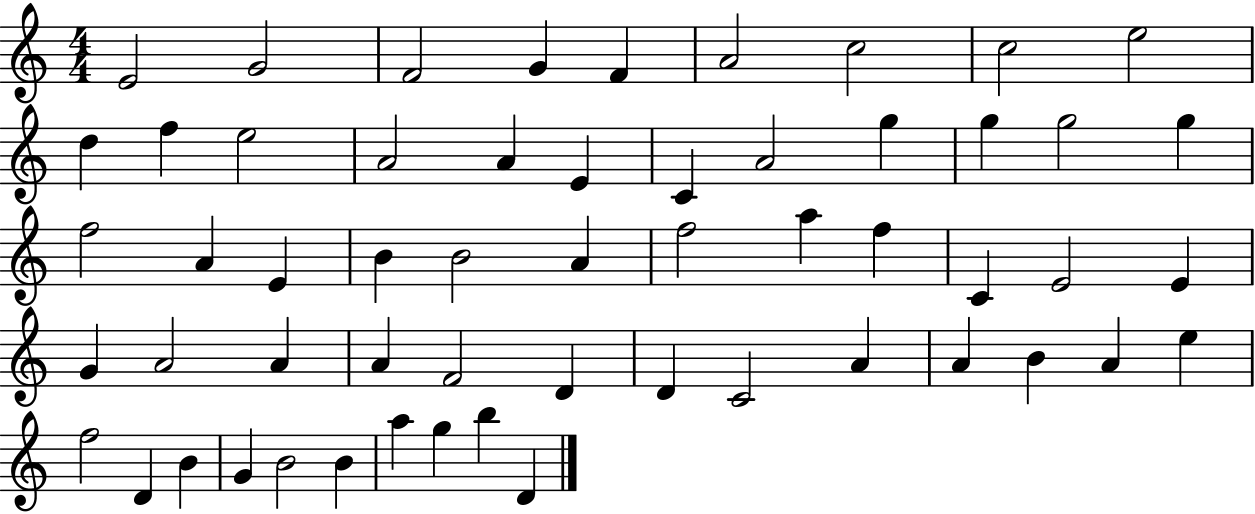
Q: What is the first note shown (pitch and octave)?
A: E4